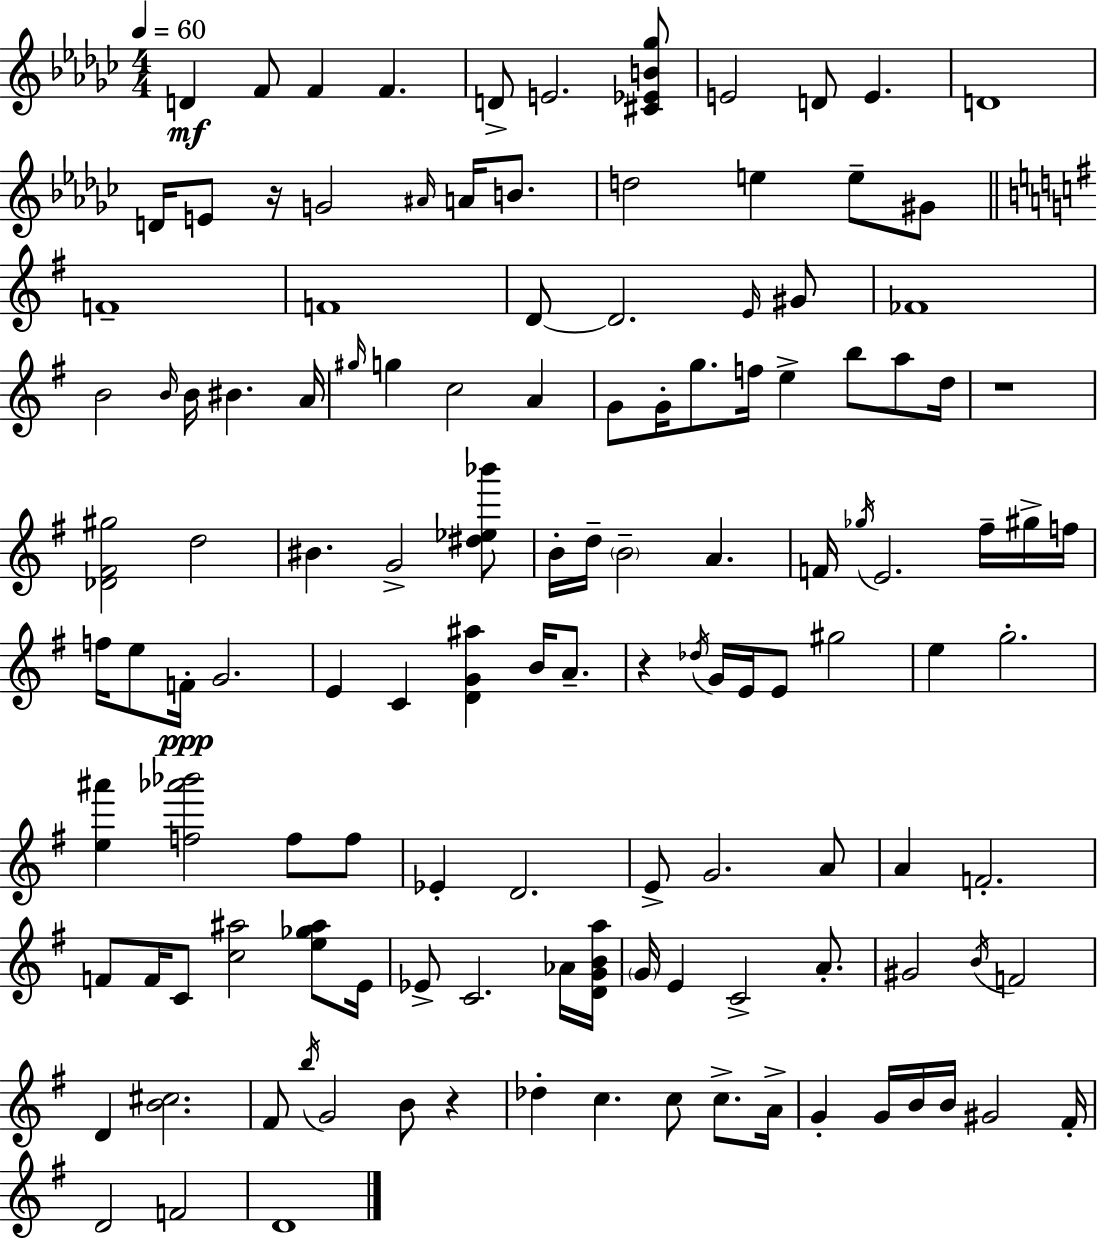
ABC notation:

X:1
T:
M:4/4
L:1/8
Q:1/4=60
K:Ebm
!mf!=D2 F F2 F3 | !accent!=D =E6 [^C_E=Bg] | =E4 =D =E3 | =D8 |
=D/2 =E z/2 =G4 {^A/2} =A/2 =B3/2 | =d4 =e2 !tenuto!=e ^G ||
K:G
!tenuto!=F8 | =F8 | D- D6 {E/2} ^G | _F8 |
B4 {B/2} B/2 ^B3 A/2 | {^g/2} =g2 c4 A2 | G .G/2 g3/2 =f/2 !accent!e2 b a d/2 | z8 |
[_DF^g]4 =d4 | ^B3 !accent!G4 [^d_e_b'] | .B/2 !tenuto!d/2 !tenuto!B4 A3 | =F/2 {/_g/2} E6 !tenuto!^f/2 !accent!^g/2 =f/2 |
=f/2 e !ppp!.=F/2 G6 | E2 C2 [DG^a]2 B/2 !tenuto!=A3/2 | z2 {/_d/2} G/2 E/2 E ^g4 | e2 .g6 |
[e^a']2 [=f_a'_b']4 =f =f | ._E2 D6 | !accent!E G6 A | A2 .=F6 |
=F =F/2 C [c^a]4 [e_g^a] E/2 | !accent!_E C6 _A/2 [DGB=a]/2 | G/2 E2 !accent!C4 .A3/2 | ^G4 {/B/2} =F4 |
D2 [B^c]6 | F {/b/2} G4 B z2 | ._d2 c3 c !accent!c3/2 !accent!A/2 | .G2 G/2 B/2 B/2 ^G4 .F/2 |
D4 =F4 | D8 |]